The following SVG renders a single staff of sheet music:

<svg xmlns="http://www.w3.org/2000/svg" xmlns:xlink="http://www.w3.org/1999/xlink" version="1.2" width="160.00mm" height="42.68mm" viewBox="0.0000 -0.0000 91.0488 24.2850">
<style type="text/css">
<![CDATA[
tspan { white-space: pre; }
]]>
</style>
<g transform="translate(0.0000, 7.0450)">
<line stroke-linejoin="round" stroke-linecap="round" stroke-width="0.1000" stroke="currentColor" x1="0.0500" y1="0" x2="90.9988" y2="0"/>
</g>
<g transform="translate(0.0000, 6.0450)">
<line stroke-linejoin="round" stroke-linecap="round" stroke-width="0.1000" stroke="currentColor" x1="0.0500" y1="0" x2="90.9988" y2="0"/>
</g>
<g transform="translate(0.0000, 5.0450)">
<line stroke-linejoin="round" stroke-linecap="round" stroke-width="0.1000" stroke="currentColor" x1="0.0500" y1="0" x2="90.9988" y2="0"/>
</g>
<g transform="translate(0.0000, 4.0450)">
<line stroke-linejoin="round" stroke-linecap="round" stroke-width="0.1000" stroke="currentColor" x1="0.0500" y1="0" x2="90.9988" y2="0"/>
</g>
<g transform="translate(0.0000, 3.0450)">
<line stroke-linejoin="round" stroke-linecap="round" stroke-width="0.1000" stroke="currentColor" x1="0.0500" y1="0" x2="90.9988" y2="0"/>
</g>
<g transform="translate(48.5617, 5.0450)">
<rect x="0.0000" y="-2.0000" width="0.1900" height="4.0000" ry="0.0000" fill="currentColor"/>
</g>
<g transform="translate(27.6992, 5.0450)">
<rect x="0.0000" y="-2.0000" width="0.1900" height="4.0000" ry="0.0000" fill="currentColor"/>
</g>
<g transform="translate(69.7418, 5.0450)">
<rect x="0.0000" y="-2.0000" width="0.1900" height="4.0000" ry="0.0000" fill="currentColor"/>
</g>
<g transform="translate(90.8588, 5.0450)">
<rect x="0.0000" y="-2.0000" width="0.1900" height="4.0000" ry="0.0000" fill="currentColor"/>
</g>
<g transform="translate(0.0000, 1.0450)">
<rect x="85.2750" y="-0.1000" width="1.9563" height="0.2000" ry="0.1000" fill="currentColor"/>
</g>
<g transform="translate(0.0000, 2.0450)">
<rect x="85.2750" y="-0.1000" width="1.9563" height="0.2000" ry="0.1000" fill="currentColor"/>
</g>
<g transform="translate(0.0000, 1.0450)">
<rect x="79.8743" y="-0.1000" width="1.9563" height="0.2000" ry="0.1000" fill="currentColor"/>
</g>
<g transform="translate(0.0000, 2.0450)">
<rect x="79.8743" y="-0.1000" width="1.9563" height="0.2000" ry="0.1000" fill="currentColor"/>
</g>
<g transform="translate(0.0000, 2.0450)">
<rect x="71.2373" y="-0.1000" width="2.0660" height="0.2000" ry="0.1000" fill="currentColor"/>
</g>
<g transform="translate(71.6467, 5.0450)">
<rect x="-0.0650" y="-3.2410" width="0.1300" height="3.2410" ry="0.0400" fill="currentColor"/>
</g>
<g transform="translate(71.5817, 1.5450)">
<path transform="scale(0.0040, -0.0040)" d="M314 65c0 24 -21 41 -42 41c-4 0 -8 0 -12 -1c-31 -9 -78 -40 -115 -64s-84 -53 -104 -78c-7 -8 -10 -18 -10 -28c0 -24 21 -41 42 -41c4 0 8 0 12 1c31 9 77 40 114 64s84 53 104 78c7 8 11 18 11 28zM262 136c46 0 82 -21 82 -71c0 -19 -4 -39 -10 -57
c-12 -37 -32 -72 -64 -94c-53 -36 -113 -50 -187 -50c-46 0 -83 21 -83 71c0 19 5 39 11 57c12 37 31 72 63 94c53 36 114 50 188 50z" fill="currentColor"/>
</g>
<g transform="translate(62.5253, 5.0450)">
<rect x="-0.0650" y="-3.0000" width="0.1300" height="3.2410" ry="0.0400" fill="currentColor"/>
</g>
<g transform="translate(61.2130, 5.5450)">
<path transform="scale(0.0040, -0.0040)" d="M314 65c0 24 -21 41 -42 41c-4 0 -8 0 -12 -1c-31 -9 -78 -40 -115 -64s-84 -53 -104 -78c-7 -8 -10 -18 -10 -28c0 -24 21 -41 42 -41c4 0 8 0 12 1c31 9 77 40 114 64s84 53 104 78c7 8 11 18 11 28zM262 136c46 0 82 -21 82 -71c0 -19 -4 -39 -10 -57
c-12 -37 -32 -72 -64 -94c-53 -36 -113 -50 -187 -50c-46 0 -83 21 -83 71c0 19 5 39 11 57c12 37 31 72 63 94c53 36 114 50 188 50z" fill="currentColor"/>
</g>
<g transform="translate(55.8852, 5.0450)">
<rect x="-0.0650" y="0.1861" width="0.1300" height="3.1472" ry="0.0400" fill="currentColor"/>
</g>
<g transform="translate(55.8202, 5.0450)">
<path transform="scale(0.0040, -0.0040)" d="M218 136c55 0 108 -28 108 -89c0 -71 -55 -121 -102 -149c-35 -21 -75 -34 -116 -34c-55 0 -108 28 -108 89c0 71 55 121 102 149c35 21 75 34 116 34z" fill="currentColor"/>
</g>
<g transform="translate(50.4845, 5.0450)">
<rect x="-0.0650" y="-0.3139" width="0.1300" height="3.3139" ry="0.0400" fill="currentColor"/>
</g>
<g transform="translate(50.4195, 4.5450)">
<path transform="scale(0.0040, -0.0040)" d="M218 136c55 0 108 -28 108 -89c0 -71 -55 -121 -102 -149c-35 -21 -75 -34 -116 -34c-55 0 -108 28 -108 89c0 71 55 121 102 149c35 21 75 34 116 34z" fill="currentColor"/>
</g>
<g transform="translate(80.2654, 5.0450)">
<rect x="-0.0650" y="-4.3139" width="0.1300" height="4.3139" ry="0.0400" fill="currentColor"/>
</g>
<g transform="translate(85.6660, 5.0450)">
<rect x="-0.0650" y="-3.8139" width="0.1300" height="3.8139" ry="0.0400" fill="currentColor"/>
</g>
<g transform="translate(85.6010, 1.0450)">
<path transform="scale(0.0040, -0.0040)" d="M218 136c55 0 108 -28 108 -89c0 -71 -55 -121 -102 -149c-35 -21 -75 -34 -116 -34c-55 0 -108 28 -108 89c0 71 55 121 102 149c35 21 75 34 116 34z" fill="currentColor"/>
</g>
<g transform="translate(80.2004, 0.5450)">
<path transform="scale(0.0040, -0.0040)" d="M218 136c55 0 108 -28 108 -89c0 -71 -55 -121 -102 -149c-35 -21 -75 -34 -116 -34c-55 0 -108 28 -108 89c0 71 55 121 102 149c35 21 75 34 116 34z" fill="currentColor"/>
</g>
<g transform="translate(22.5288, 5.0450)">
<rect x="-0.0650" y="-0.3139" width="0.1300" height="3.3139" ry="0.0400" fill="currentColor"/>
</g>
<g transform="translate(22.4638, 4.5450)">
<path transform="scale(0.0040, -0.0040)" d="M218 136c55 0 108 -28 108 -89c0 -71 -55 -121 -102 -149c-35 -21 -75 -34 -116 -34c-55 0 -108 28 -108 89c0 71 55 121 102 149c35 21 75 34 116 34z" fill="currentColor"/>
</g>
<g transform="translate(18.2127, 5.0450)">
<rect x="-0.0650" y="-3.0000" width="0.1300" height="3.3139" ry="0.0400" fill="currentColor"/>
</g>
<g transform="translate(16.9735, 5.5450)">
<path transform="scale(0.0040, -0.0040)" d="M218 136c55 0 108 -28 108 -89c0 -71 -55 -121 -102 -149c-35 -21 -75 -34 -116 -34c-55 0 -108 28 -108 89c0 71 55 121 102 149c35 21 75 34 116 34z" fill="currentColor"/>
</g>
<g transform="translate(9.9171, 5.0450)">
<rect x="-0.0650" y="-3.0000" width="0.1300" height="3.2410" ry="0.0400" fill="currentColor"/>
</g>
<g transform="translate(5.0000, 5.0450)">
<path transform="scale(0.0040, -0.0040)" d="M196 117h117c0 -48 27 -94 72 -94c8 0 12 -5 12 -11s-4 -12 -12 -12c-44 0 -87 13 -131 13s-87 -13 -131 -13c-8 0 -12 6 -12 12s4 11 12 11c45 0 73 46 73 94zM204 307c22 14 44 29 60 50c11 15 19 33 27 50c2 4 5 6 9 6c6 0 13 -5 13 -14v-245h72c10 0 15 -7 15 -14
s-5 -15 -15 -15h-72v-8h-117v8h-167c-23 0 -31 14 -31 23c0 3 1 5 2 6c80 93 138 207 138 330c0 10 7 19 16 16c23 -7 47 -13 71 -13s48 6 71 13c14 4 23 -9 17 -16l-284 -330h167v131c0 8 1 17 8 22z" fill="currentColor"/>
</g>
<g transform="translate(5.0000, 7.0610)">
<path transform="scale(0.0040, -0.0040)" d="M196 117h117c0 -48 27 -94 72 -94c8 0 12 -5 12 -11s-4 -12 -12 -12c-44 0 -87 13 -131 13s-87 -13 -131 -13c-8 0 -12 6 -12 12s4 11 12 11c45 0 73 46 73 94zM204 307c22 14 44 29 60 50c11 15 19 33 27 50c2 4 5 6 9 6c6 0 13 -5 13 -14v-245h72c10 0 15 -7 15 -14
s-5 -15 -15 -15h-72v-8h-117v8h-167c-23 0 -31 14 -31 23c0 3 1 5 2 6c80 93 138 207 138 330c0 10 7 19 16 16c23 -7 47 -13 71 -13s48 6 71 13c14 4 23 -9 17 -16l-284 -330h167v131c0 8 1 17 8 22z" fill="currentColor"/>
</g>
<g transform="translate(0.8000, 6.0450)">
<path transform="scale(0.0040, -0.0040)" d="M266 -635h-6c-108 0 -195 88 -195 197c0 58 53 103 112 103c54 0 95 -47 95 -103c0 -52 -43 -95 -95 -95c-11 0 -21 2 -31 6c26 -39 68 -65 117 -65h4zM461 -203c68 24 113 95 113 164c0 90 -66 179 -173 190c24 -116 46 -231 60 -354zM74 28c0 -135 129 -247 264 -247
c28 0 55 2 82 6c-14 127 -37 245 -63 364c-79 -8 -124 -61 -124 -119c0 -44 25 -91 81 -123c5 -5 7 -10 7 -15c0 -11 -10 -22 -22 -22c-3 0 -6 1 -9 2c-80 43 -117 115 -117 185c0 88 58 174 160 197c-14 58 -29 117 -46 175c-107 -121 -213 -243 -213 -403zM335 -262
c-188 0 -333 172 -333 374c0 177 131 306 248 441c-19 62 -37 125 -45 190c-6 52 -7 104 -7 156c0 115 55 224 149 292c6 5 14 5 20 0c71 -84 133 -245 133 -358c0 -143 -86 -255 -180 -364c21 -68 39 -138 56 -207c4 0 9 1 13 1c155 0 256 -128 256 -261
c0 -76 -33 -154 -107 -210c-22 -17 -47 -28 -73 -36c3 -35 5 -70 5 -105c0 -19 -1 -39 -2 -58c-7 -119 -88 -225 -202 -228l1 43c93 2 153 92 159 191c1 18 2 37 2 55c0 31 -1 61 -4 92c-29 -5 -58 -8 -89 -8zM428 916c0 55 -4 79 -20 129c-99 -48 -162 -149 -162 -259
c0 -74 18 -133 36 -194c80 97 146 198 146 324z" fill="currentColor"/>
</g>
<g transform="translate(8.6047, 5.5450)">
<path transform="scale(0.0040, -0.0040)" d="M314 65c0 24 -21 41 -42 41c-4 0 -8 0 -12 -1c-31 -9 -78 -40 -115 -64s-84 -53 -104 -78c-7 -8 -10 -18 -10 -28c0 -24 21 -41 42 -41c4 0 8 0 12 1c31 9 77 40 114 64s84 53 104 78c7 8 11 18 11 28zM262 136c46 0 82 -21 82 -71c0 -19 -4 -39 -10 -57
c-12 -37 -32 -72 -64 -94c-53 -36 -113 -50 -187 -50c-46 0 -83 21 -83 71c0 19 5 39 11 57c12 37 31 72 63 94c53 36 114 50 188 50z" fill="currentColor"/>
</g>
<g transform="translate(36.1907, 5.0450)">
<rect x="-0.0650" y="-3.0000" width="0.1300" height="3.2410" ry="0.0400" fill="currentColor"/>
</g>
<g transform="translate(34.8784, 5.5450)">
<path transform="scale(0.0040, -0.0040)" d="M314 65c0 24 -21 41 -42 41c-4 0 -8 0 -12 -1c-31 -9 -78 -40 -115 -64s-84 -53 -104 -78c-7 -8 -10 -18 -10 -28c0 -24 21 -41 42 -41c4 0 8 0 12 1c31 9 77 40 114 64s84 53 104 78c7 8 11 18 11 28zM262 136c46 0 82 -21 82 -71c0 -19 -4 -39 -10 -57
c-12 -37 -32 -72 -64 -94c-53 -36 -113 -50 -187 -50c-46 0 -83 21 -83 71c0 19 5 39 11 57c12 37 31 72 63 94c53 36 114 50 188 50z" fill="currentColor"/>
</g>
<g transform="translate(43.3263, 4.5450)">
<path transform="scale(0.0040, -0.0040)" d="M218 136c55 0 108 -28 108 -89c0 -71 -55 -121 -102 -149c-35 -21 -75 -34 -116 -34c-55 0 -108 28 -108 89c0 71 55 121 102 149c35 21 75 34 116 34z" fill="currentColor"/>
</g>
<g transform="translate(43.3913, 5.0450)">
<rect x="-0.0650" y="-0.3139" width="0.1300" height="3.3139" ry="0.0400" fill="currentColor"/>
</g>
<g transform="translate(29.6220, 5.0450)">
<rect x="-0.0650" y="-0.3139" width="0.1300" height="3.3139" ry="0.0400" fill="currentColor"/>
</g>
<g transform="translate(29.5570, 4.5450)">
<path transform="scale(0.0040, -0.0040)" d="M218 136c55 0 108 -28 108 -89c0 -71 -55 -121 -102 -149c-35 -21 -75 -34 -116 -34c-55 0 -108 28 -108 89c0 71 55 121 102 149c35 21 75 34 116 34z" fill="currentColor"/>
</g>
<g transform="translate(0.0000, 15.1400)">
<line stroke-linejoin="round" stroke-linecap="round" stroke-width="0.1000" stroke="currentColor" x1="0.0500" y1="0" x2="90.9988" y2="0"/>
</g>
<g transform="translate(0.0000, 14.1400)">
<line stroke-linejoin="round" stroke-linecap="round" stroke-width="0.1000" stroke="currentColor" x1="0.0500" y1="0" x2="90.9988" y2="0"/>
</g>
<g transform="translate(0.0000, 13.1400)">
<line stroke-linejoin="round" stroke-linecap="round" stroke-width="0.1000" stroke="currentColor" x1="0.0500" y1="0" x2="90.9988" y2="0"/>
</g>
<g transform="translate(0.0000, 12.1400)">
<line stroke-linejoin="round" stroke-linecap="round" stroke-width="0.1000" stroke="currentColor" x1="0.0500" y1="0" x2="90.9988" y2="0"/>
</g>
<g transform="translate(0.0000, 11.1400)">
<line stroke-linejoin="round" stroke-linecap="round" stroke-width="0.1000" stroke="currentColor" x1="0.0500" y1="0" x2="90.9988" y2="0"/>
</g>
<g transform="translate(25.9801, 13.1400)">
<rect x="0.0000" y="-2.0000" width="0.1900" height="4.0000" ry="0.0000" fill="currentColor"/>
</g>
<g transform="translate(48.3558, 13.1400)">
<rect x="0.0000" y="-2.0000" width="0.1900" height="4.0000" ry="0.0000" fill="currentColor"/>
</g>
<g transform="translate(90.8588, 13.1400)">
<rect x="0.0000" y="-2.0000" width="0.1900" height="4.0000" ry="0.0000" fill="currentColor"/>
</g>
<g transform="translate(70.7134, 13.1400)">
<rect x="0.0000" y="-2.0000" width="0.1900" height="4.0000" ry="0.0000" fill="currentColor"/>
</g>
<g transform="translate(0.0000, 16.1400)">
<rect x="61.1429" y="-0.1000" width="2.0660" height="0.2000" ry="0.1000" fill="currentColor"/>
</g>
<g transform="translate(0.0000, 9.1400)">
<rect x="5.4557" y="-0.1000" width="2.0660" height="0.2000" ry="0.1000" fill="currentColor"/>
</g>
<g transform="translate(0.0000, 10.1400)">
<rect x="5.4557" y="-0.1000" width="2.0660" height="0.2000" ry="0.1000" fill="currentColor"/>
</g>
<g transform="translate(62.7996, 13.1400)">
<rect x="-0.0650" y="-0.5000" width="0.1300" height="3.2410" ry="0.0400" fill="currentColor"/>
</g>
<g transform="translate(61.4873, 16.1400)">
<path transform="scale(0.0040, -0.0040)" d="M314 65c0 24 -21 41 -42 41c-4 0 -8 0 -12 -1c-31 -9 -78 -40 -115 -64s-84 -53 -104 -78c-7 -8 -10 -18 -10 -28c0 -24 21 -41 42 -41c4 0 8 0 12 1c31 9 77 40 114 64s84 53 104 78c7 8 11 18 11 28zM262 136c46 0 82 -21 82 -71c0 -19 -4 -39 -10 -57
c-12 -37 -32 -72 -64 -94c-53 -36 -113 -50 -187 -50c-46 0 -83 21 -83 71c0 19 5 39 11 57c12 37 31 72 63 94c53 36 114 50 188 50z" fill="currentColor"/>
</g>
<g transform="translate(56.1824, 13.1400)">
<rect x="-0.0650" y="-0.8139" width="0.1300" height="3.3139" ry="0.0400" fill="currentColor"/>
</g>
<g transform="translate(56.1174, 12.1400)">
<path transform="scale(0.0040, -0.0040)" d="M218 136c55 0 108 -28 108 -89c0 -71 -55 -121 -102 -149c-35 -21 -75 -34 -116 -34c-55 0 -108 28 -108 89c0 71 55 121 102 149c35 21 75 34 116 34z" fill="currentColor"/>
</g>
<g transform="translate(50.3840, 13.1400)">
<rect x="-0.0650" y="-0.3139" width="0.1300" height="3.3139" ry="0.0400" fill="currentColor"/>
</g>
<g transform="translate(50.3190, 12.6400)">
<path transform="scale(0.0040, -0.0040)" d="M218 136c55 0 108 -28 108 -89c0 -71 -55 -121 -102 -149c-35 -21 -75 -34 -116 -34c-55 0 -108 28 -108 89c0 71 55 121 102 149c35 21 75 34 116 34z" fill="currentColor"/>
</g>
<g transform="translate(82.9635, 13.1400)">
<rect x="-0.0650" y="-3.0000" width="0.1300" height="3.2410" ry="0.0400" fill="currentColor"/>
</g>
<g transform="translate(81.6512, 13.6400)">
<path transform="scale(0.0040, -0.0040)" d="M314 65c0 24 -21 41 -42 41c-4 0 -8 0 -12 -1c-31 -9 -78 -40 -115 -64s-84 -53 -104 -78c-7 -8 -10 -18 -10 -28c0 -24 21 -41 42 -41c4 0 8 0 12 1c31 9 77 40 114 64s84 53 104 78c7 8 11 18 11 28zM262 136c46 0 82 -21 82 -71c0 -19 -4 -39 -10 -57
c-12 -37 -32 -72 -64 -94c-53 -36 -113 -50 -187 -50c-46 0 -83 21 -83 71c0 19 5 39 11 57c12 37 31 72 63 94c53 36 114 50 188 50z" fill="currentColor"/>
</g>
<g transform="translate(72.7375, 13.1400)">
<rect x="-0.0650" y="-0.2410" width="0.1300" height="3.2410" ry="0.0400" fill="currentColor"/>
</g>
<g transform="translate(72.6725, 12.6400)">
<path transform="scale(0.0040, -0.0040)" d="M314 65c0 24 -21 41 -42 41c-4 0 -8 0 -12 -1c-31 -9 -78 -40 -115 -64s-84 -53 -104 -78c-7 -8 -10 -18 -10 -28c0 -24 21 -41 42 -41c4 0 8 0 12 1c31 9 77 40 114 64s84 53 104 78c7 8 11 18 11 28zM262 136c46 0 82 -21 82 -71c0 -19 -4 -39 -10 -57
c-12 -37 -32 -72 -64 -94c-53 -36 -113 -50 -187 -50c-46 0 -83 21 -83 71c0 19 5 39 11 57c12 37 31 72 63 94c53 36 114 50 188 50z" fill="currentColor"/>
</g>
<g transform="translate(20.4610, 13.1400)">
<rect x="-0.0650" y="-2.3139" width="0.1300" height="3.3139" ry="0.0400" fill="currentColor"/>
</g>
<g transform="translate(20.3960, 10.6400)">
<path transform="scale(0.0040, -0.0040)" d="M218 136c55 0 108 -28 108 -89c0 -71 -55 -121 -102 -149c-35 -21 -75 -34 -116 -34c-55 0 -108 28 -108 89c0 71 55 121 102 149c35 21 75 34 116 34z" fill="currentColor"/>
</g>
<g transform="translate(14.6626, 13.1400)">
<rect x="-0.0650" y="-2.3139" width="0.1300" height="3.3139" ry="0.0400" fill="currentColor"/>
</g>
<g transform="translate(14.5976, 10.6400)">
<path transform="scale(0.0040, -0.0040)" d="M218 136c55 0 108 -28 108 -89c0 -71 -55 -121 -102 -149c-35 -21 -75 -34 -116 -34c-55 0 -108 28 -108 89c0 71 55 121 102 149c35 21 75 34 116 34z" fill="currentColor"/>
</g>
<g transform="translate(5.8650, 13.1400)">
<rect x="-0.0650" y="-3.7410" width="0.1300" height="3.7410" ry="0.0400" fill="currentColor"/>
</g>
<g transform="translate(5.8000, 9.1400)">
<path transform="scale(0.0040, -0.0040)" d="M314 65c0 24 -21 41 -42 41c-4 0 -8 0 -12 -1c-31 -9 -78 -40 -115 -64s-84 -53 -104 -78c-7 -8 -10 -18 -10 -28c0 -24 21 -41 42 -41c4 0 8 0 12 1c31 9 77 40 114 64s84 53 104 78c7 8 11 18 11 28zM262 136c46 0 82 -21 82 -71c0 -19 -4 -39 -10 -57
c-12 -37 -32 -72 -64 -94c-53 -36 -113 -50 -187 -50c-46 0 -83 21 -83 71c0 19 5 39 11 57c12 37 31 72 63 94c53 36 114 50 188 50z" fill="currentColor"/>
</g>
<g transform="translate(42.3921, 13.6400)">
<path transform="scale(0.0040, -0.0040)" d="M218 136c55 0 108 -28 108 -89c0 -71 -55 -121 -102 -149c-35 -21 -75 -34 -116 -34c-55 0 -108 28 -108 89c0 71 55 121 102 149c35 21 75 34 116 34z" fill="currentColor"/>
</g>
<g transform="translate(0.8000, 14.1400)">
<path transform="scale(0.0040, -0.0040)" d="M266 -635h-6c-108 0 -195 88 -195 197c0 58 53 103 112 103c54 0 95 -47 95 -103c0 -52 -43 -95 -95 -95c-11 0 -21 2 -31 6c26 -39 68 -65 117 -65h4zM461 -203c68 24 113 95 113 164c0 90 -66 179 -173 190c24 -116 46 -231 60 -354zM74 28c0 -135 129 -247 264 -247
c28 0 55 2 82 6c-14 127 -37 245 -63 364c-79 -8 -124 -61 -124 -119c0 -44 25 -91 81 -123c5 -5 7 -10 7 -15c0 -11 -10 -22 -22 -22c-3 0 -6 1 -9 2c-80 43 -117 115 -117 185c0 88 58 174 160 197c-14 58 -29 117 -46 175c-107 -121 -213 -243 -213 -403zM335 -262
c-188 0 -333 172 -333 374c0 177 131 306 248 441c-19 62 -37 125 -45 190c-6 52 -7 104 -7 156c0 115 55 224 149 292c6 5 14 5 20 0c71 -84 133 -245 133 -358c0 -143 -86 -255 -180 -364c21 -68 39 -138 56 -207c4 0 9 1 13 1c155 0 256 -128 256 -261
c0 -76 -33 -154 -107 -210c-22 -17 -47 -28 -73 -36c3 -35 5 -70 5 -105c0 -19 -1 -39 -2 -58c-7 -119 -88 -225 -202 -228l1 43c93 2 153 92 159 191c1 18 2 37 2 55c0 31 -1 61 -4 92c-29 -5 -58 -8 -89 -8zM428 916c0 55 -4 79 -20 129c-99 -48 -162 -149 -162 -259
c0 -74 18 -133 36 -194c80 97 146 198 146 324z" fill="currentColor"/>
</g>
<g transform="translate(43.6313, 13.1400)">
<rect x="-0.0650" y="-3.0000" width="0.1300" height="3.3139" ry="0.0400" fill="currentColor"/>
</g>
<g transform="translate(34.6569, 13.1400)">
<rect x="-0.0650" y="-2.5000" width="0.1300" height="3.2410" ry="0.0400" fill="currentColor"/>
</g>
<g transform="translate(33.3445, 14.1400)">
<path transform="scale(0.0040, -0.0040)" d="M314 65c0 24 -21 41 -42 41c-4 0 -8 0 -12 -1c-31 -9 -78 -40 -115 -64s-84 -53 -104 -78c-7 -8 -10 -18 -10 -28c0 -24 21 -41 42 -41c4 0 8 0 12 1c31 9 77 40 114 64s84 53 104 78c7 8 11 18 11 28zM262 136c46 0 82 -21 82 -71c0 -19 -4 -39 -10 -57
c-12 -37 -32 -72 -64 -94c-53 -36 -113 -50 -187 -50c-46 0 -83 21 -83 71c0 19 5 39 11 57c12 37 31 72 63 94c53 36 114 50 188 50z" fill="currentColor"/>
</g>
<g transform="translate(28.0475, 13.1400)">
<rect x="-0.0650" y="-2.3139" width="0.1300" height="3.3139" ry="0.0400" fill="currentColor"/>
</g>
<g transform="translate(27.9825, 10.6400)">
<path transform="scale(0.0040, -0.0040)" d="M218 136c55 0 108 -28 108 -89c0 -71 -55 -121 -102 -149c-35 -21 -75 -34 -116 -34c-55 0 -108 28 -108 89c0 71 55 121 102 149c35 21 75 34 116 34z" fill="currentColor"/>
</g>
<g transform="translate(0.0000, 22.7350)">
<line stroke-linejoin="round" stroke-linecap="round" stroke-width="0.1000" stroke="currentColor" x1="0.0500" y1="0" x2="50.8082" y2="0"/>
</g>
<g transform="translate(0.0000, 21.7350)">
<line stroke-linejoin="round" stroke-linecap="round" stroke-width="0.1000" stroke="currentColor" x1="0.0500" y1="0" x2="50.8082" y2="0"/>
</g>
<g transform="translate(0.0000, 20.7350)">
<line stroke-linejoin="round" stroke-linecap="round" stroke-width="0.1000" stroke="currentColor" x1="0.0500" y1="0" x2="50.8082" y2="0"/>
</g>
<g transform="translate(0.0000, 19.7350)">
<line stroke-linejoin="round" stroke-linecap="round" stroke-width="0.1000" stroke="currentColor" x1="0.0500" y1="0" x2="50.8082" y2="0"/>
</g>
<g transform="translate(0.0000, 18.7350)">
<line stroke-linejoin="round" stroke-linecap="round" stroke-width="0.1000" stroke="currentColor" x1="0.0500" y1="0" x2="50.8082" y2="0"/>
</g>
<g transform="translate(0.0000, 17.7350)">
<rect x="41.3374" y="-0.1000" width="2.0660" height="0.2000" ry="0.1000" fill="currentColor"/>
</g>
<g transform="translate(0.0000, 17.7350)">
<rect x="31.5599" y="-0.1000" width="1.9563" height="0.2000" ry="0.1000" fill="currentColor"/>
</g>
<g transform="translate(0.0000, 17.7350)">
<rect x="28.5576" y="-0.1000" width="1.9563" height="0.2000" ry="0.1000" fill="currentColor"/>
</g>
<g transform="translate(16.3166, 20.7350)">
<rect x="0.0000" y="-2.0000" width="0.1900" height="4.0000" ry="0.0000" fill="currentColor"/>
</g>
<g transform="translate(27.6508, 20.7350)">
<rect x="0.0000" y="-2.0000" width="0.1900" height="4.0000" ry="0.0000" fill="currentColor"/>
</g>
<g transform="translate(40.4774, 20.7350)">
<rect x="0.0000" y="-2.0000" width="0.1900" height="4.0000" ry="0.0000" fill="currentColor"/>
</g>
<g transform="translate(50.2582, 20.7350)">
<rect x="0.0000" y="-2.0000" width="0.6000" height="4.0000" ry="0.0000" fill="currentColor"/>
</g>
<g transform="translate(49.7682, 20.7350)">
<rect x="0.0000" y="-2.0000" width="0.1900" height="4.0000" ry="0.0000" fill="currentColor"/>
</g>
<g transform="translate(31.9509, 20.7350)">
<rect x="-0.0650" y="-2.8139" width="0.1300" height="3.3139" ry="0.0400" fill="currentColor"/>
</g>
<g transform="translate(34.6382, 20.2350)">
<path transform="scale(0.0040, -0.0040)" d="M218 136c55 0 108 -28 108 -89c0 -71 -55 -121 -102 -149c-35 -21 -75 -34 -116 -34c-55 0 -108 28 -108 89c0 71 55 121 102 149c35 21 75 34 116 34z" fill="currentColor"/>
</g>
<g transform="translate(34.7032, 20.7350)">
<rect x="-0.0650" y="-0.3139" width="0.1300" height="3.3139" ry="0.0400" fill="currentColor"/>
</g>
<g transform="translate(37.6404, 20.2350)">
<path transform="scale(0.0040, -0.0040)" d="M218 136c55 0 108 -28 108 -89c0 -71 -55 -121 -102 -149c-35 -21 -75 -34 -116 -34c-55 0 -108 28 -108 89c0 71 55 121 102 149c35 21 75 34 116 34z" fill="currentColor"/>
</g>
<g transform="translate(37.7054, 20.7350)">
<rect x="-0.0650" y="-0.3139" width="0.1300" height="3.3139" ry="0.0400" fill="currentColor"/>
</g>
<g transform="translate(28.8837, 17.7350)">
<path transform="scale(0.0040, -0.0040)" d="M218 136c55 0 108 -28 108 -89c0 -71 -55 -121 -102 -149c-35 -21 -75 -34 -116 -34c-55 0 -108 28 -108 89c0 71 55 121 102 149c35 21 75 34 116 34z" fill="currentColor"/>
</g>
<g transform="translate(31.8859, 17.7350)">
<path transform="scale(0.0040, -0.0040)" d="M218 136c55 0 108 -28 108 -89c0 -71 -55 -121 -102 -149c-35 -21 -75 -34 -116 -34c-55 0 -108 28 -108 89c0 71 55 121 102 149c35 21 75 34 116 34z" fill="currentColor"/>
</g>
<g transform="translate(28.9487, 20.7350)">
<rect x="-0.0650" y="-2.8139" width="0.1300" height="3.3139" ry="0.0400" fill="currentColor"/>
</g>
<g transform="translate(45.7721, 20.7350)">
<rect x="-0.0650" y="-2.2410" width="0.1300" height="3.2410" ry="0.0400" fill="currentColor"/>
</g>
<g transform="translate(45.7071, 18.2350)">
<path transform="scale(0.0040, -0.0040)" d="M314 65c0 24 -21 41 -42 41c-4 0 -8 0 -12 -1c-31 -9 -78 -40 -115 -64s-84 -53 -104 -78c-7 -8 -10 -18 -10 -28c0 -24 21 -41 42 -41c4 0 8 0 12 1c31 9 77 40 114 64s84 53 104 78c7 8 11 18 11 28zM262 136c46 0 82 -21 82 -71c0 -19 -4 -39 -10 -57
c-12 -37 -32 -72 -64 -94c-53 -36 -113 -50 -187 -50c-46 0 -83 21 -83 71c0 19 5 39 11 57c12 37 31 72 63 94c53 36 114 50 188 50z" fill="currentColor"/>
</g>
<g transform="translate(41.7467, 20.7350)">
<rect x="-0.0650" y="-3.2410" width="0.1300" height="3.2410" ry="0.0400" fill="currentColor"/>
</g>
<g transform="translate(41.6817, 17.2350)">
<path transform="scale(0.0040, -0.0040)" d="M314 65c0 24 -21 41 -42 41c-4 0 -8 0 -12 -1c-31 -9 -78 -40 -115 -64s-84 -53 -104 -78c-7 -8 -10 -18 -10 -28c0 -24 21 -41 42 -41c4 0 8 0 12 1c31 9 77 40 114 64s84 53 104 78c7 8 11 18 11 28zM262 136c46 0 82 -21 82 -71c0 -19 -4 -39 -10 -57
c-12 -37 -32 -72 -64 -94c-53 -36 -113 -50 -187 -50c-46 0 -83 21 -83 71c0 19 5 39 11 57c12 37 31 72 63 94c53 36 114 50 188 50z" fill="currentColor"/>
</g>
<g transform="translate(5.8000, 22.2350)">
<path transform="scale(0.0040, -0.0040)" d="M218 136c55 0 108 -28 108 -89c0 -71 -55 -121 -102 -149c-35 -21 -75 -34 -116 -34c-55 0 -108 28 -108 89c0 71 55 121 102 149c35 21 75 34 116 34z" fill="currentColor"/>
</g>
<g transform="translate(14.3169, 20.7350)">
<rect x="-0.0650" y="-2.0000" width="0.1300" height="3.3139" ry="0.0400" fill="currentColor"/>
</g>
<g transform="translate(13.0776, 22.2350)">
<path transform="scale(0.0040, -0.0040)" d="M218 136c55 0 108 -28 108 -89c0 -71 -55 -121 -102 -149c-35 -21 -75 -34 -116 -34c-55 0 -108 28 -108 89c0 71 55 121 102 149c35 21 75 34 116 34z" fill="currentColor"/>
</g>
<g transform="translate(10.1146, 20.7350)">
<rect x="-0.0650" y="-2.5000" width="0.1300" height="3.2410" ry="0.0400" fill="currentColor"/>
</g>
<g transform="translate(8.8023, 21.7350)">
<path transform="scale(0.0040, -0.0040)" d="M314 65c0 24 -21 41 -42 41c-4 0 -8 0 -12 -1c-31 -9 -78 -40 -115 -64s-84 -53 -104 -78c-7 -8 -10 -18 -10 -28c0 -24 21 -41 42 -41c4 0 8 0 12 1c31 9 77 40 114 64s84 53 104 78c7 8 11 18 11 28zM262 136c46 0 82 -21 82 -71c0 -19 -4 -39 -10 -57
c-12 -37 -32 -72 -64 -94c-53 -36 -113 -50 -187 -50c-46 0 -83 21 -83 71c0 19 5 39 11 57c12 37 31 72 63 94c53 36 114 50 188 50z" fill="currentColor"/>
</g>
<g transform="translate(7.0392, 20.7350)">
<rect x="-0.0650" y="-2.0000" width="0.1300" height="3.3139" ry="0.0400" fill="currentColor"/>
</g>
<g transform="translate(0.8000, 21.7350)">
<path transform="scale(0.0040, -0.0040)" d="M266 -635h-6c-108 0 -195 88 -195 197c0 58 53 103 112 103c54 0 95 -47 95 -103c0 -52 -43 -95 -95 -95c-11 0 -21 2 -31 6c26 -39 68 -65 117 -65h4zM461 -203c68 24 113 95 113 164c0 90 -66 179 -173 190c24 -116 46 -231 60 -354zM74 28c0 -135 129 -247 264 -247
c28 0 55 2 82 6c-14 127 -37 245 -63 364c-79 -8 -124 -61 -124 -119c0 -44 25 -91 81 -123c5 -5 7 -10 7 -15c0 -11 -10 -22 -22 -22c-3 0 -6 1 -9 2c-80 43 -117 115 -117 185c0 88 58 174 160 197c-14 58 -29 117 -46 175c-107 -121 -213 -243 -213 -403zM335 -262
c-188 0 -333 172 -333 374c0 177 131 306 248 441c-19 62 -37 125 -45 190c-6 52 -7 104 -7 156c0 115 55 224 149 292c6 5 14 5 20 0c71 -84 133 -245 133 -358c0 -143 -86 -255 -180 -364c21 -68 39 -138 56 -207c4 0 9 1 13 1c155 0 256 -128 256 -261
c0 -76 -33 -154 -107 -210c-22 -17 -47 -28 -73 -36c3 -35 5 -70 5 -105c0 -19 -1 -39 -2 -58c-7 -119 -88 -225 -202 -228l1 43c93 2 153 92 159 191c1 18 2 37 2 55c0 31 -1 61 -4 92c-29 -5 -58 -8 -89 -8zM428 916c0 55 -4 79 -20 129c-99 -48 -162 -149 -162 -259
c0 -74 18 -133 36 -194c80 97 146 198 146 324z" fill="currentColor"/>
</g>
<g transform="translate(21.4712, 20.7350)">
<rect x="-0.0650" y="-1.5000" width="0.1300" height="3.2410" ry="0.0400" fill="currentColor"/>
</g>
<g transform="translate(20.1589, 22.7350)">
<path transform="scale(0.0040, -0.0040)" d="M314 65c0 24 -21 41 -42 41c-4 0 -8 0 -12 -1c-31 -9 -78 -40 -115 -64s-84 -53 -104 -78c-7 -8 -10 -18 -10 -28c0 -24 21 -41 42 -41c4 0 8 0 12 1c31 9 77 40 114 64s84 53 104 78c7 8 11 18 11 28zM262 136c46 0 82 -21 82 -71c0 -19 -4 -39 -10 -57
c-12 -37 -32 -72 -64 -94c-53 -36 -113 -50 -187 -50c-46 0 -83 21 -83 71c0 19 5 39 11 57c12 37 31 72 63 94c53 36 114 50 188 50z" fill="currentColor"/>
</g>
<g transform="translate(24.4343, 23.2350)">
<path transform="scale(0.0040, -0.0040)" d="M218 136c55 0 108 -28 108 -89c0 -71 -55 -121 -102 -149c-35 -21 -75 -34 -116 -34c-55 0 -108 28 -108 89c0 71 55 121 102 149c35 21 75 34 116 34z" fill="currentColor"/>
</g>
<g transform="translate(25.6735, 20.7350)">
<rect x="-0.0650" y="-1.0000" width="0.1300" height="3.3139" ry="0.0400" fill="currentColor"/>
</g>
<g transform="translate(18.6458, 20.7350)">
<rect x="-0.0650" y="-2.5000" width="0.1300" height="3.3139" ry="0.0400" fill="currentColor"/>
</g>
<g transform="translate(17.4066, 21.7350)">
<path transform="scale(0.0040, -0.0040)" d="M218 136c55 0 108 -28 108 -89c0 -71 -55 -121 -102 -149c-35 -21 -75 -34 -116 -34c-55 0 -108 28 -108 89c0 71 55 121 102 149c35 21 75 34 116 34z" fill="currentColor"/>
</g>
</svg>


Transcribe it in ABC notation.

X:1
T:
M:4/4
L:1/8
K:C
A4 A2 c2 | c2 A4 c2 | c2 B2 A4 | b4 d'2 c'2 |
c'4 g2 g2 | g2 G4 A2 | c2 d2 C4 | c4 A4 |
F2 G4 F2 | G2 E4 D2 | a2 a2 c2 c2 | b4 g4 |]